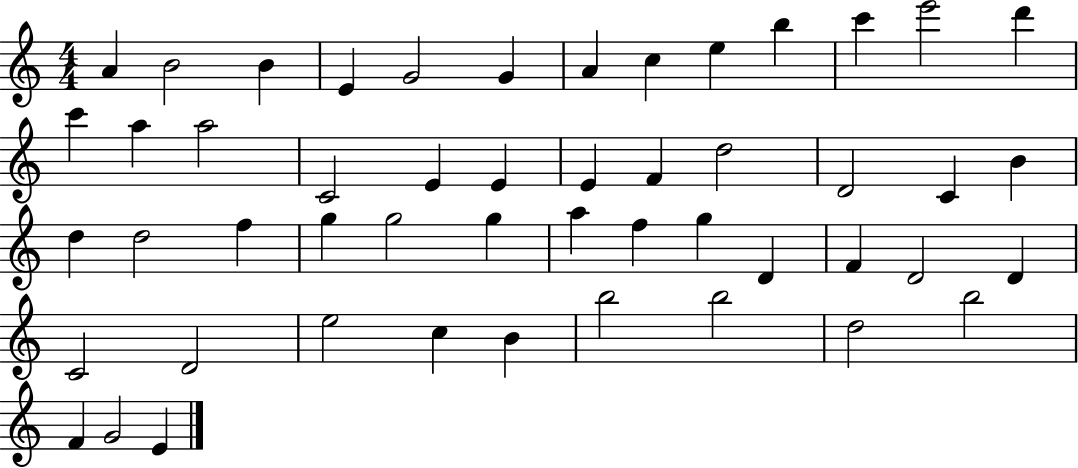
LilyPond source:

{
  \clef treble
  \numericTimeSignature
  \time 4/4
  \key c \major
  a'4 b'2 b'4 | e'4 g'2 g'4 | a'4 c''4 e''4 b''4 | c'''4 e'''2 d'''4 | \break c'''4 a''4 a''2 | c'2 e'4 e'4 | e'4 f'4 d''2 | d'2 c'4 b'4 | \break d''4 d''2 f''4 | g''4 g''2 g''4 | a''4 f''4 g''4 d'4 | f'4 d'2 d'4 | \break c'2 d'2 | e''2 c''4 b'4 | b''2 b''2 | d''2 b''2 | \break f'4 g'2 e'4 | \bar "|."
}